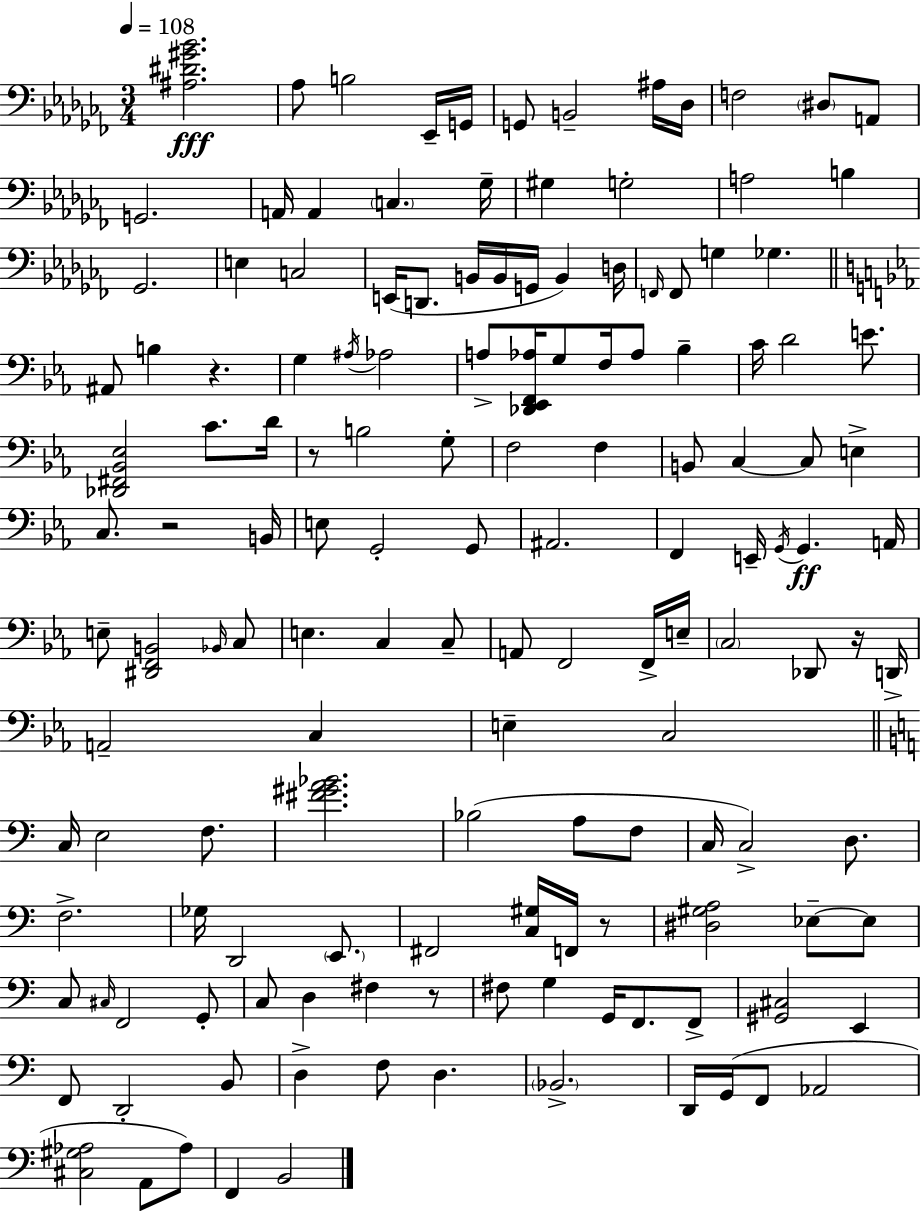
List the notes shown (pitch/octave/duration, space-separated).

[A#3,D#4,G#4,Bb4]/h. Ab3/e B3/h Eb2/s G2/s G2/e B2/h A#3/s Db3/s F3/h D#3/e A2/e G2/h. A2/s A2/q C3/q. Gb3/s G#3/q G3/h A3/h B3/q Gb2/h. E3/q C3/h E2/s D2/e. B2/s B2/s G2/s B2/q D3/s {F2/s} F2/e G3/q Gb3/q. A#2/e B3/q R/q. G3/q {A#3/s} Ab3/h A3/e [Db2,Eb2,F2,Ab3]/s G3/e F3/s Ab3/e Bb3/q C4/s D4/h E4/e. [Db2,F#2,Bb2,Eb3]/h C4/e. D4/s R/e B3/h G3/e F3/h F3/q B2/e C3/q C3/e E3/q C3/e. R/h B2/s E3/e G2/h G2/e A#2/h. F2/q E2/s {G2/s} G2/q. A2/s E3/e [D#2,F2,B2]/h {Bb2/s} C3/e E3/q. C3/q C3/e A2/e F2/h F2/s E3/s C3/h Db2/e R/s D2/s A2/h C3/q E3/q C3/h C3/s E3/h F3/e. [F#4,G#4,A4,Bb4]/h. Bb3/h A3/e F3/e C3/s C3/h D3/e. F3/h. Gb3/s D2/h E2/e. F#2/h [C3,G#3]/s F2/s R/e [D#3,G#3,A3]/h Eb3/e Eb3/e C3/e {C#3/s} F2/h G2/e C3/e D3/q F#3/q R/e F#3/e G3/q G2/s F2/e. F2/e [G#2,C#3]/h E2/q F2/e D2/h B2/e D3/q F3/e D3/q. Bb2/h. D2/s G2/s F2/e Ab2/h [C#3,G#3,Ab3]/h A2/e Ab3/e F2/q B2/h